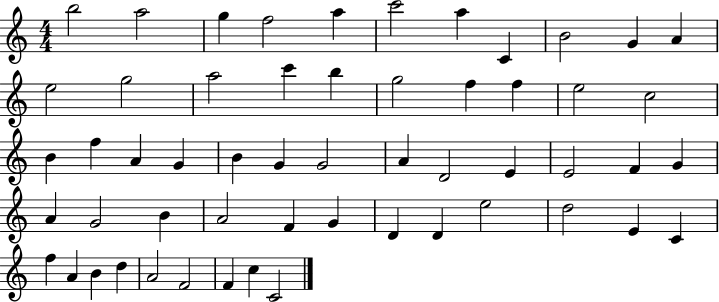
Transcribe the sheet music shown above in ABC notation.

X:1
T:
M:4/4
L:1/8
K:C
b4 a4 | g2 f4 a2 | c'4 a2 C2 | B4 G2 A2 |
e4 g4 | a4 c'2 b2 | g4 f2 f2 | e4 c4 |
B2 f2 A2 G2 | B2 G2 G4 | A2 D4 E2 | E4 F2 G2 |
A2 G4 B2 | A4 F2 G2 | D2 D2 e4 | d4 E2 C2 |
f2 A2 B2 d2 | A4 F4 | F2 c2 C4 |]